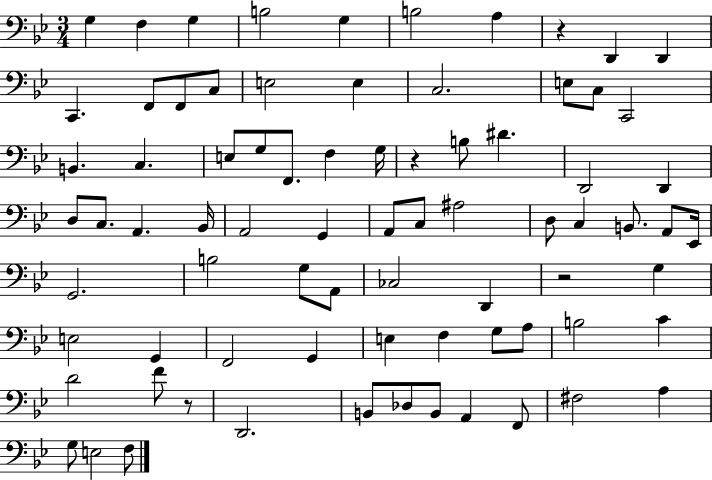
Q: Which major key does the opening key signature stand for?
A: Bb major